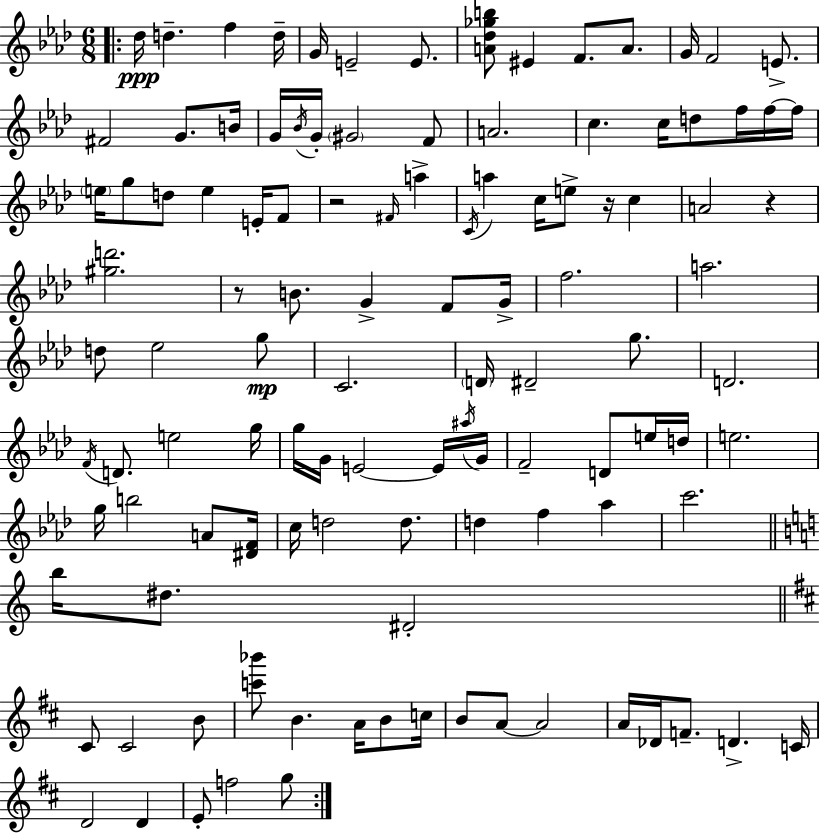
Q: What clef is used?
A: treble